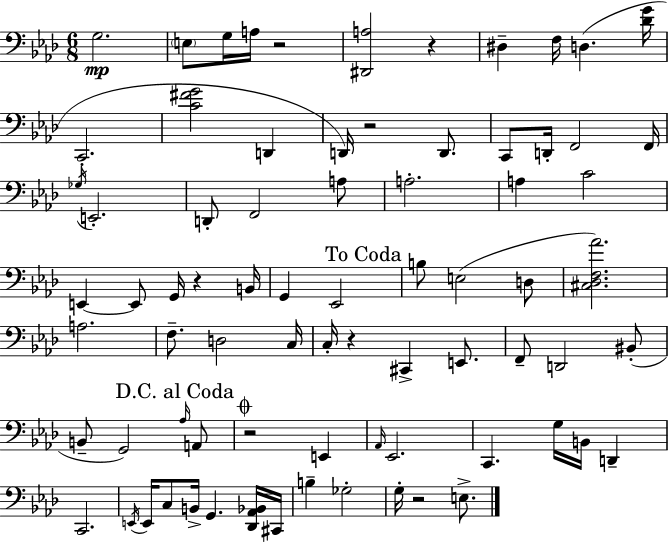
{
  \clef bass
  \numericTimeSignature
  \time 6/8
  \key f \minor
  g2.\mp | \parenthesize e8 g16 a16 r2 | <dis, a>2 r4 | dis4-- f16 d4.( <des' g'>16 | \break c,2.-. | <c' fis' g'>2 d,4 | d,16) r2 d,8. | c,8 d,16-. f,2 f,16 | \break \acciaccatura { ges16 } e,2.-. | d,8-. f,2 a8 | a2.-. | a4 c'2 | \break e,4~ e,8 g,16 r4 b,16 | g,4 ees,2 | \once \override Score.RehearsalMark.break-visibility = #begin-of-line-invisible \once \override Score.RehearsalMark.self-alignment-X = #RIGHT \mark "To Coda" b8 e2( d8 | <cis des f aes'>2.) | \break a2. | f8.-- d2 c16 | c16-. r4 cis,4-> e,8. | f,8-- d,2 bis,8-.( | \break b,8-- g,2) \grace { aes16 } a,8 | \once \override Score.RehearsalMark.break-visibility = #begin-of-line-invisible \once \override Score.RehearsalMark.self-alignment-X = #RIGHT \mark "D.C. al Coda" <>^\markup { \musicglyph "scripts.coda" } r2 e,4 | \grace { aes,16 } ees,2. | c,4. g16 b,16 d,4-- | \break c,2. | \acciaccatura { e,16 } e,16 c8 b,16-> g,4. <des, aes, bes,>16 cis,16 | b4-- ges2-. | g16-. r2 e8.-> | \break \bar "|."
}